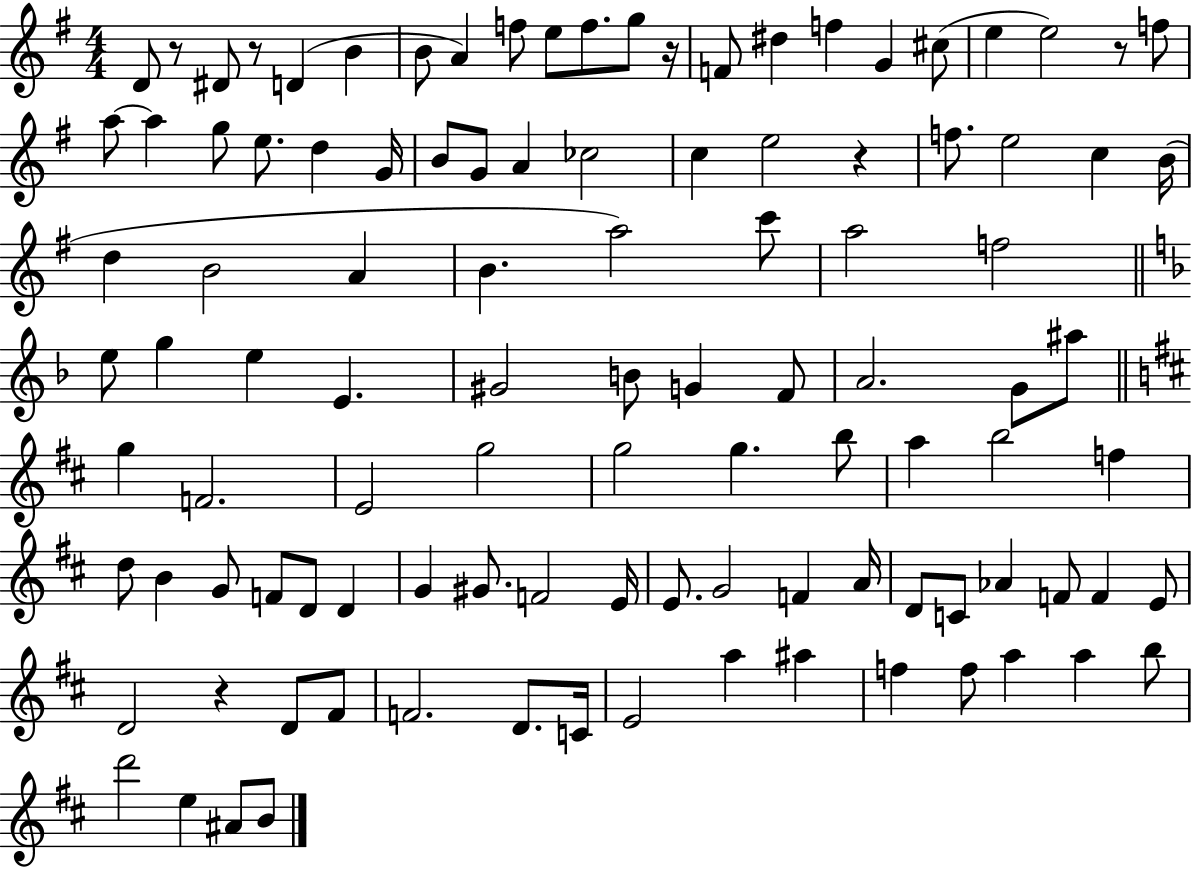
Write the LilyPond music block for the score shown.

{
  \clef treble
  \numericTimeSignature
  \time 4/4
  \key g \major
  d'8 r8 dis'8 r8 d'4( b'4 | b'8 a'4) f''8 e''8 f''8. g''8 r16 | f'8 dis''4 f''4 g'4 cis''8( | e''4 e''2) r8 f''8 | \break a''8~ a''4 g''8 e''8. d''4 g'16 | b'8 g'8 a'4 ces''2 | c''4 e''2 r4 | f''8. e''2 c''4 b'16( | \break d''4 b'2 a'4 | b'4. a''2) c'''8 | a''2 f''2 | \bar "||" \break \key f \major e''8 g''4 e''4 e'4. | gis'2 b'8 g'4 f'8 | a'2. g'8 ais''8 | \bar "||" \break \key d \major g''4 f'2. | e'2 g''2 | g''2 g''4. b''8 | a''4 b''2 f''4 | \break d''8 b'4 g'8 f'8 d'8 d'4 | g'4 gis'8. f'2 e'16 | e'8. g'2 f'4 a'16 | d'8 c'8 aes'4 f'8 f'4 e'8 | \break d'2 r4 d'8 fis'8 | f'2. d'8. c'16 | e'2 a''4 ais''4 | f''4 f''8 a''4 a''4 b''8 | \break d'''2 e''4 ais'8 b'8 | \bar "|."
}